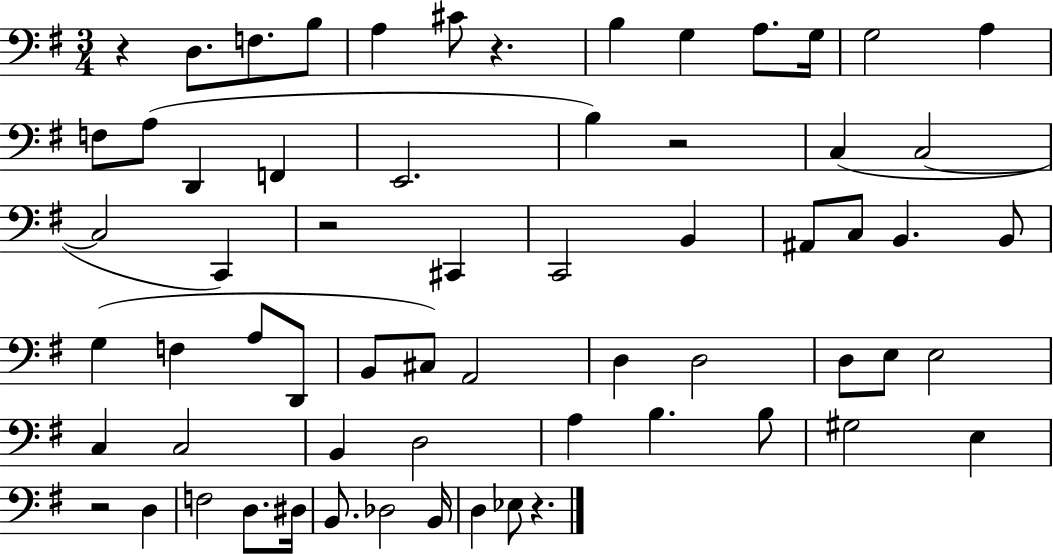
R/q D3/e. F3/e. B3/e A3/q C#4/e R/q. B3/q G3/q A3/e. G3/s G3/h A3/q F3/e A3/e D2/q F2/q E2/h. B3/q R/h C3/q C3/h C3/h C2/q R/h C#2/q C2/h B2/q A#2/e C3/e B2/q. B2/e G3/q F3/q A3/e D2/e B2/e C#3/e A2/h D3/q D3/h D3/e E3/e E3/h C3/q C3/h B2/q D3/h A3/q B3/q. B3/e G#3/h E3/q R/h D3/q F3/h D3/e. D#3/s B2/e. Db3/h B2/s D3/q Eb3/e R/q.